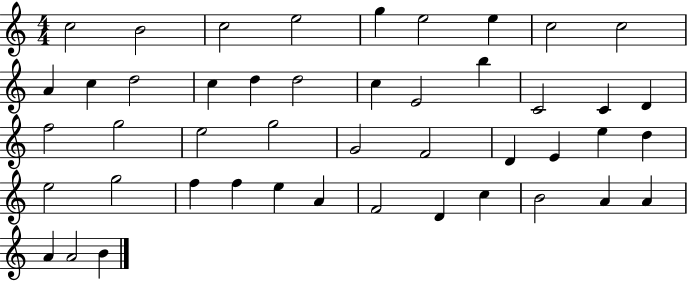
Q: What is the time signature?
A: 4/4